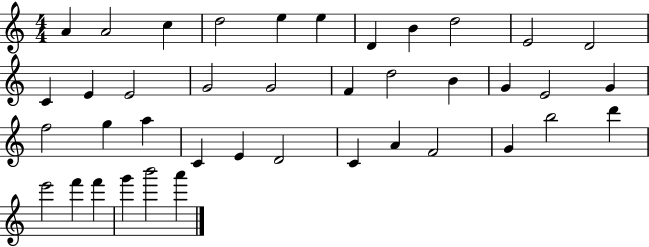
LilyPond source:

{
  \clef treble
  \numericTimeSignature
  \time 4/4
  \key c \major
  a'4 a'2 c''4 | d''2 e''4 e''4 | d'4 b'4 d''2 | e'2 d'2 | \break c'4 e'4 e'2 | g'2 g'2 | f'4 d''2 b'4 | g'4 e'2 g'4 | \break f''2 g''4 a''4 | c'4 e'4 d'2 | c'4 a'4 f'2 | g'4 b''2 d'''4 | \break e'''2 f'''4 f'''4 | g'''4 b'''2 a'''4 | \bar "|."
}